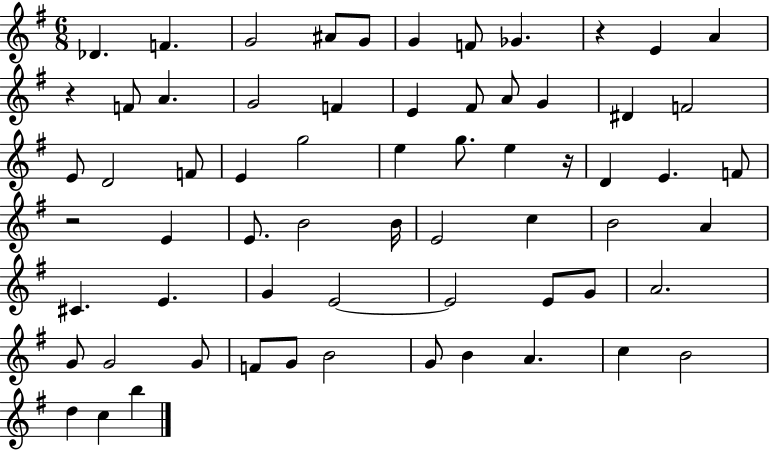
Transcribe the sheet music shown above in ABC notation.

X:1
T:
M:6/8
L:1/8
K:G
_D3 =F3 | G4 ^A G | G2 =F _G3 | z2 E2 A2 |
z2 =F A3 | G4 =F2 | E2 F A G2 | ^D2 =F4 |
E D4 =F | E2 g4 | e2 g3/2 e2 z/2 | D2 E3 =F |
z4 E2 | E3/2 B4 B/2 | E4 c2 | B4 A2 |
^C3 E3 | G2 E4- | E4 E G | A6 |
G G4 G | =F G B4 | G B2 A3 | c2 B4 |
d2 c2 b2 |]